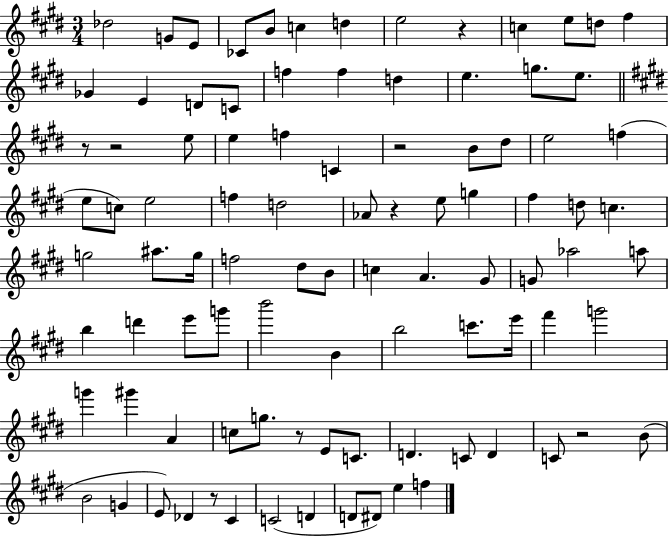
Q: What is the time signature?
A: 3/4